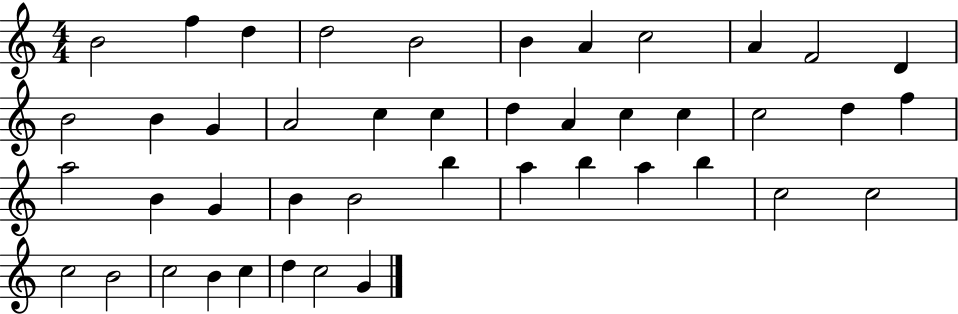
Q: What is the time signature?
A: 4/4